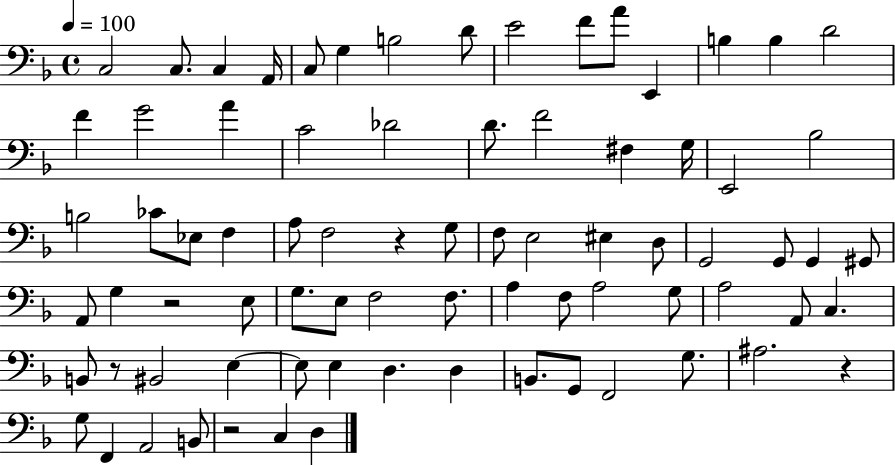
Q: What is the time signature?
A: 4/4